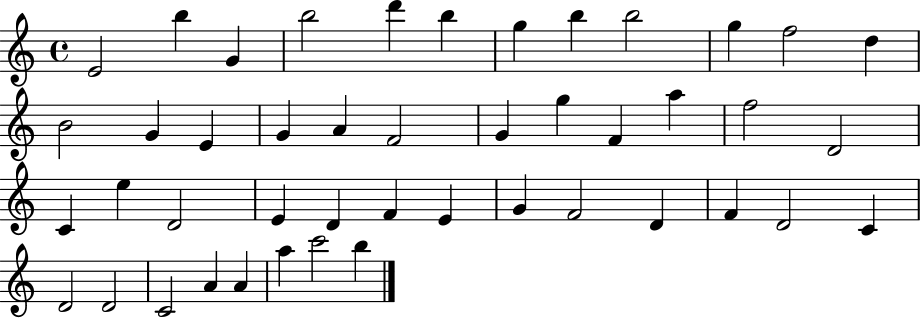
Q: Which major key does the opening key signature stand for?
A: C major